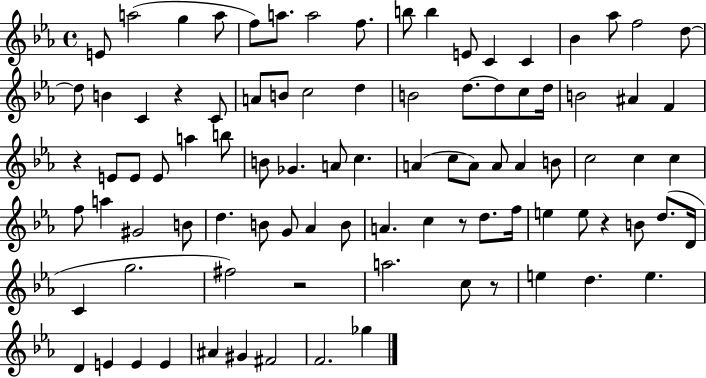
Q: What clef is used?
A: treble